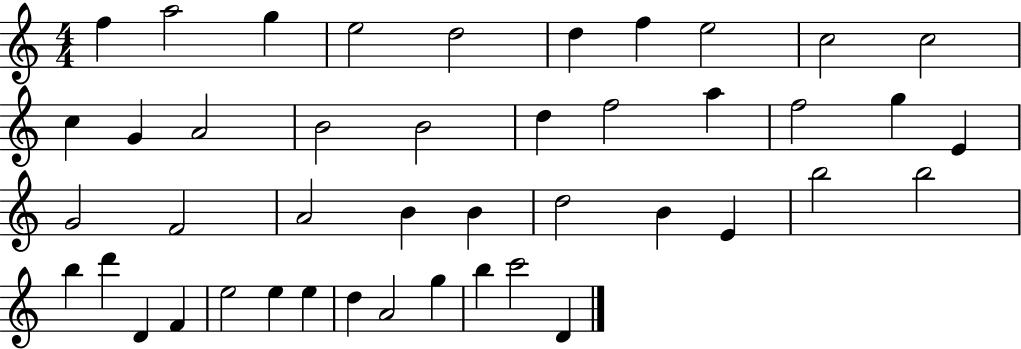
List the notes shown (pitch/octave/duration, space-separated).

F5/q A5/h G5/q E5/h D5/h D5/q F5/q E5/h C5/h C5/h C5/q G4/q A4/h B4/h B4/h D5/q F5/h A5/q F5/h G5/q E4/q G4/h F4/h A4/h B4/q B4/q D5/h B4/q E4/q B5/h B5/h B5/q D6/q D4/q F4/q E5/h E5/q E5/q D5/q A4/h G5/q B5/q C6/h D4/q